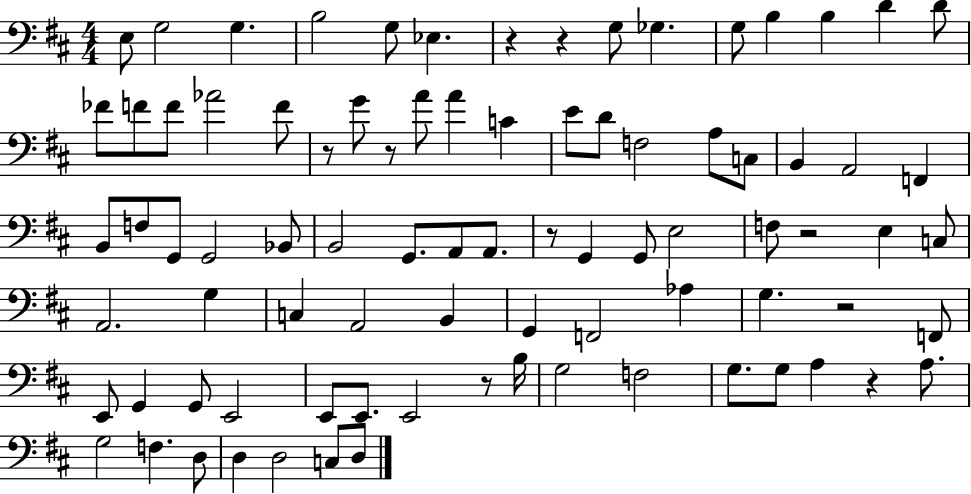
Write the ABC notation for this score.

X:1
T:
M:4/4
L:1/8
K:D clef=bass
E, G,4 G,3 | B,4 G, _E,3 | z2 z2 G, _G,3 | G, B,2 B,2 D2 D |
_F =F =F _A4 =F | z G z A A2 =C2 | E D =F,4 A, =C, | B,,2 A,,4 =F,,2 |
B,, =F, G,, G,,4 _B,, | B,,4 G,,3/2 A,, A,,3/2 | z G,,2 G,, E,4 | =F, z4 E,2 =C, |
A,,6 G,2 | =C,2 A,,4 B,,2 | G,,2 =F,,4 _A,2 | G,3 z4 =F,, |
E,, G,,2 G,, E,,4 | E,, E,,3/2 E,,4 z B,/2 | G,4 =F,4 | G,3/2 G, A,2 z2 A,3/2 |
G,4 =F,3 D, | D,2 D,4 =C, D, |]